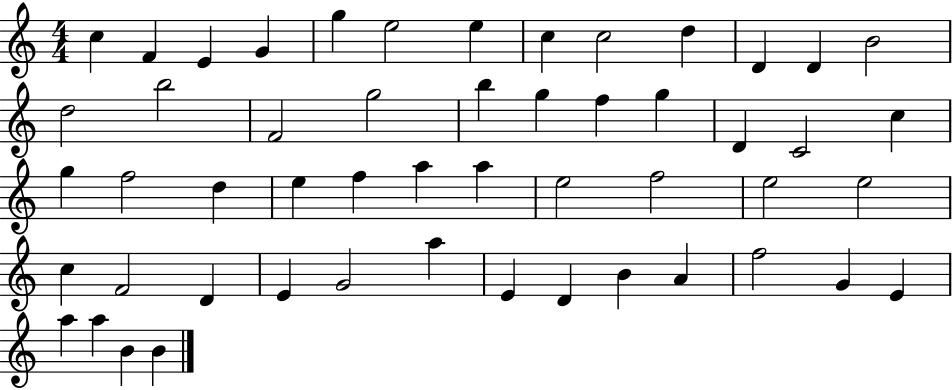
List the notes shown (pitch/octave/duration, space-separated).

C5/q F4/q E4/q G4/q G5/q E5/h E5/q C5/q C5/h D5/q D4/q D4/q B4/h D5/h B5/h F4/h G5/h B5/q G5/q F5/q G5/q D4/q C4/h C5/q G5/q F5/h D5/q E5/q F5/q A5/q A5/q E5/h F5/h E5/h E5/h C5/q F4/h D4/q E4/q G4/h A5/q E4/q D4/q B4/q A4/q F5/h G4/q E4/q A5/q A5/q B4/q B4/q